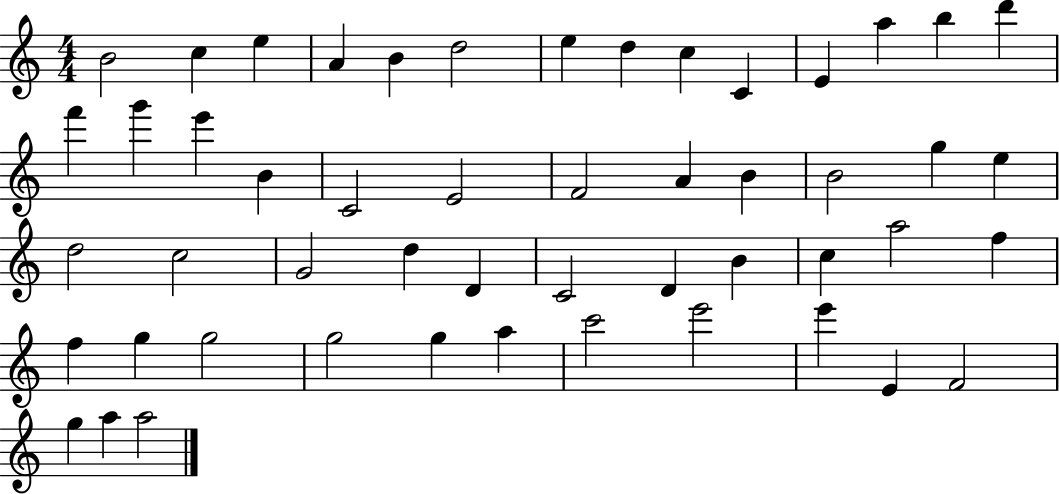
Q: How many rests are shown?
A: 0